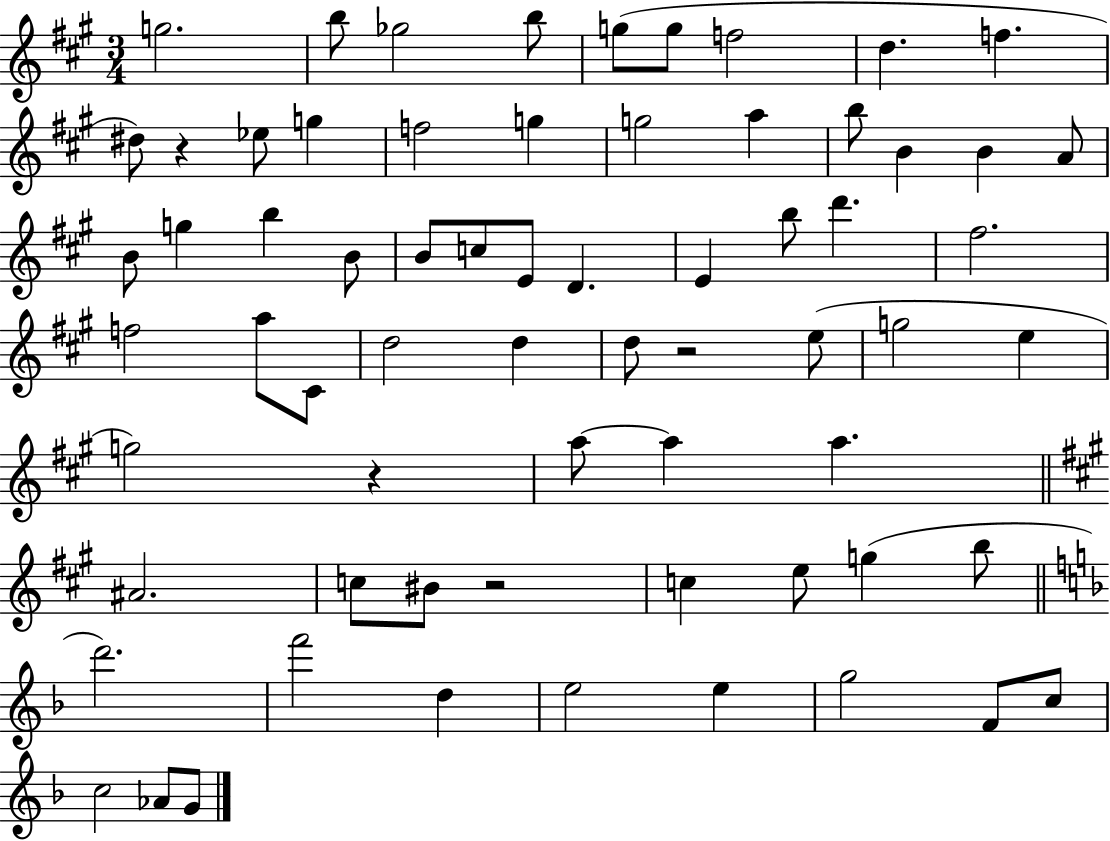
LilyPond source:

{
  \clef treble
  \numericTimeSignature
  \time 3/4
  \key a \major
  g''2. | b''8 ges''2 b''8 | g''8( g''8 f''2 | d''4. f''4. | \break dis''8) r4 ees''8 g''4 | f''2 g''4 | g''2 a''4 | b''8 b'4 b'4 a'8 | \break b'8 g''4 b''4 b'8 | b'8 c''8 e'8 d'4. | e'4 b''8 d'''4. | fis''2. | \break f''2 a''8 cis'8 | d''2 d''4 | d''8 r2 e''8( | g''2 e''4 | \break g''2) r4 | a''8~ a''4 a''4. | \bar "||" \break \key a \major ais'2. | c''8 bis'8 r2 | c''4 e''8 g''4( b''8 | \bar "||" \break \key d \minor d'''2.) | f'''2 d''4 | e''2 e''4 | g''2 f'8 c''8 | \break c''2 aes'8 g'8 | \bar "|."
}